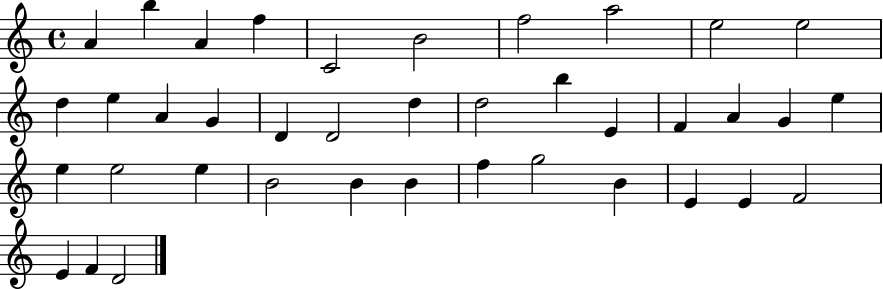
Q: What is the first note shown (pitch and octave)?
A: A4